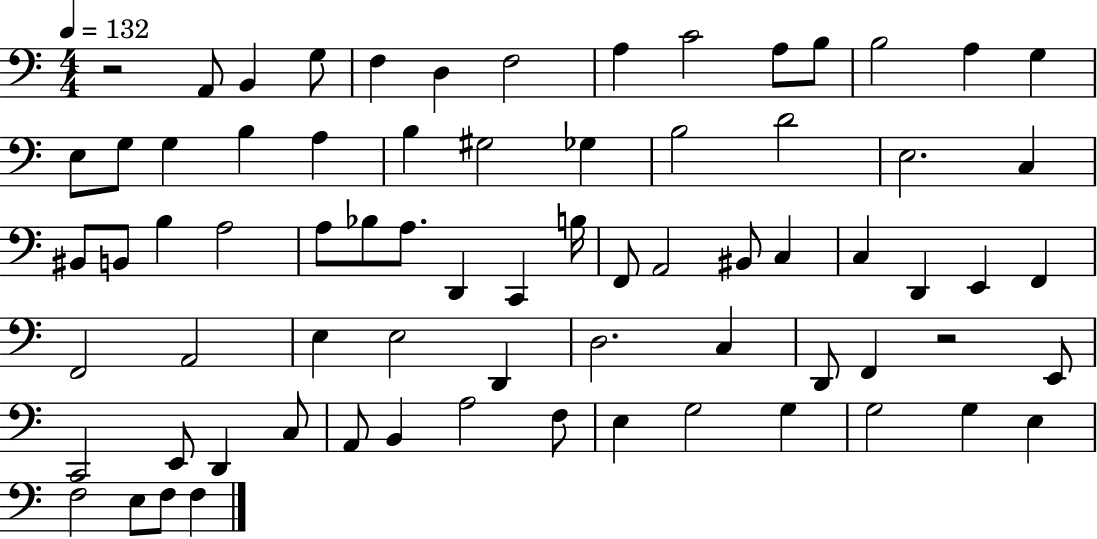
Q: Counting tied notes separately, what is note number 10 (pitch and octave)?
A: B3